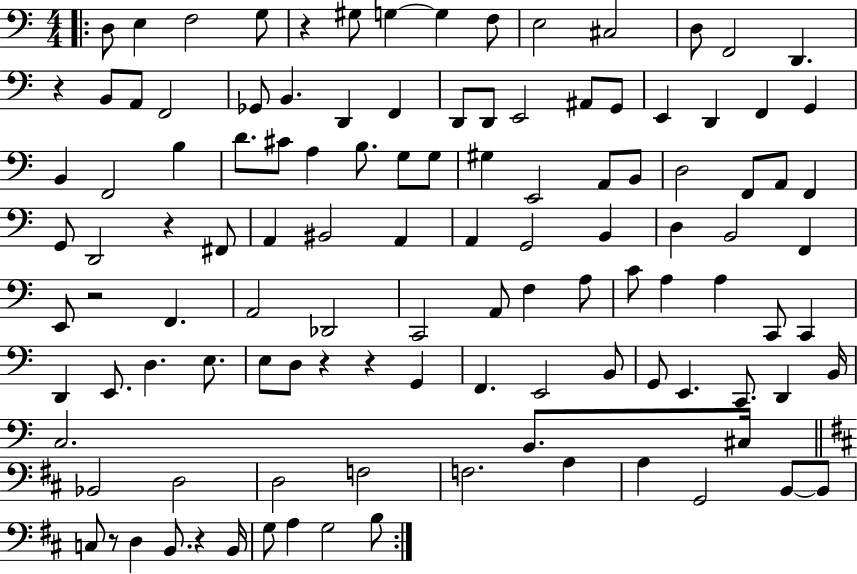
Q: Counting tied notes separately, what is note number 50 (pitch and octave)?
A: A2